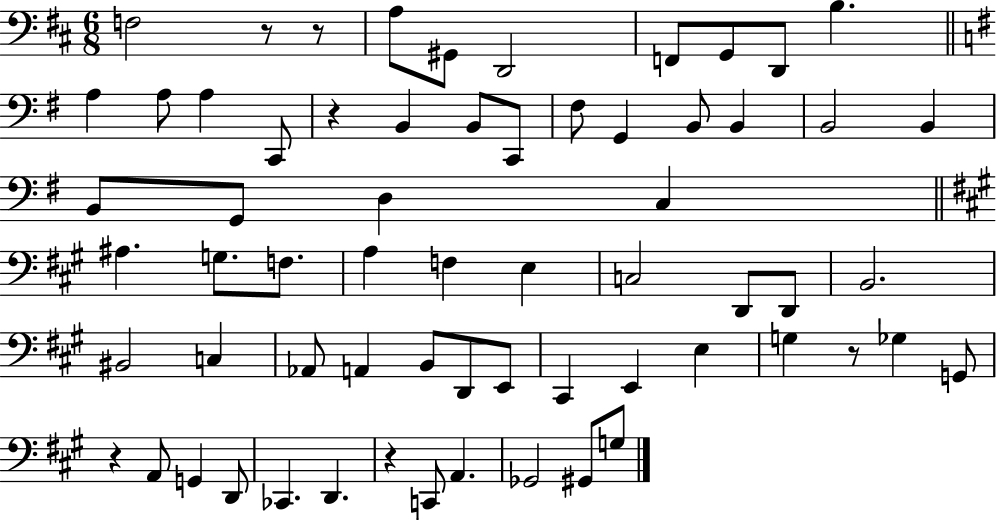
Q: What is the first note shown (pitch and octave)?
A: F3